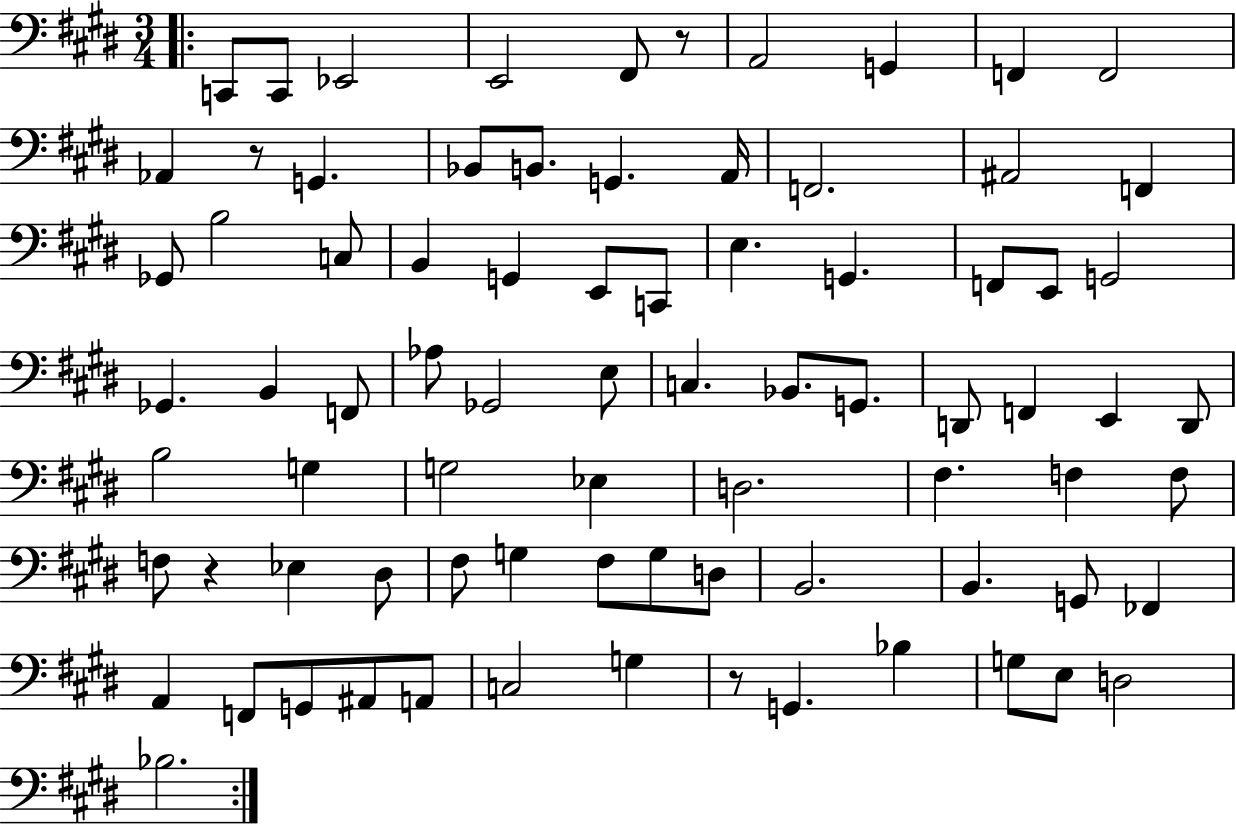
{
  \clef bass
  \numericTimeSignature
  \time 3/4
  \key e \major
  \repeat volta 2 { \bar ".|:" c,8 c,8 ees,2 | e,2 fis,8 r8 | a,2 g,4 | f,4 f,2 | \break aes,4 r8 g,4. | bes,8 b,8. g,4. a,16 | f,2. | ais,2 f,4 | \break ges,8 b2 c8 | b,4 g,4 e,8 c,8 | e4. g,4. | f,8 e,8 g,2 | \break ges,4. b,4 f,8 | aes8 ges,2 e8 | c4. bes,8. g,8. | d,8 f,4 e,4 d,8 | \break b2 g4 | g2 ees4 | d2. | fis4. f4 f8 | \break f8 r4 ees4 dis8 | fis8 g4 fis8 g8 d8 | b,2. | b,4. g,8 fes,4 | \break a,4 f,8 g,8 ais,8 a,8 | c2 g4 | r8 g,4. bes4 | g8 e8 d2 | \break bes2. | }
}